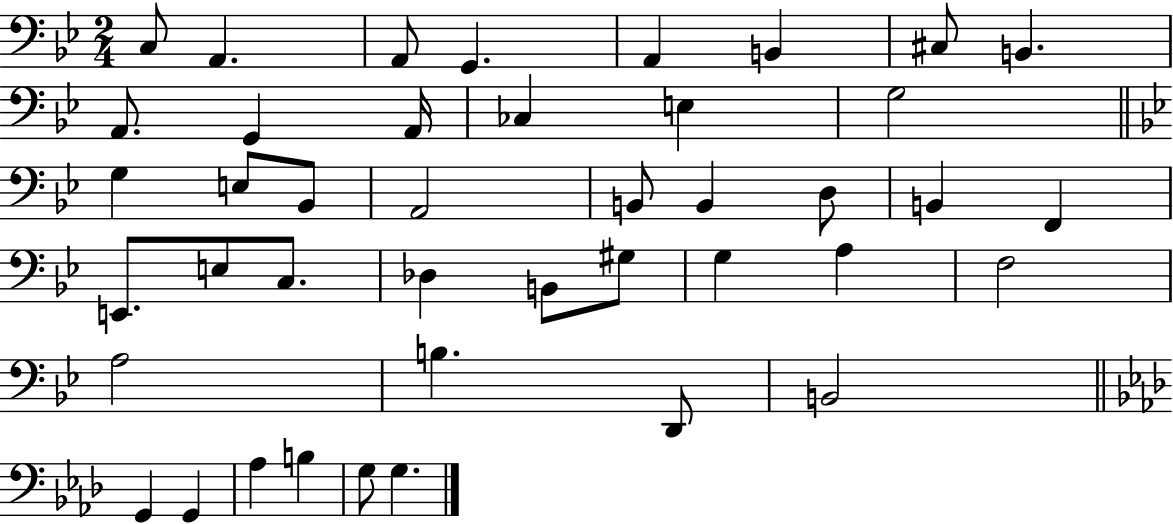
{
  \clef bass
  \numericTimeSignature
  \time 2/4
  \key bes \major
  c8 a,4. | a,8 g,4. | a,4 b,4 | cis8 b,4. | \break a,8. g,4 a,16 | ces4 e4 | g2 | \bar "||" \break \key g \minor g4 e8 bes,8 | a,2 | b,8 b,4 d8 | b,4 f,4 | \break e,8. e8 c8. | des4 b,8 gis8 | g4 a4 | f2 | \break a2 | b4. d,8 | b,2 | \bar "||" \break \key f \minor g,4 g,4 | aes4 b4 | g8 g4. | \bar "|."
}